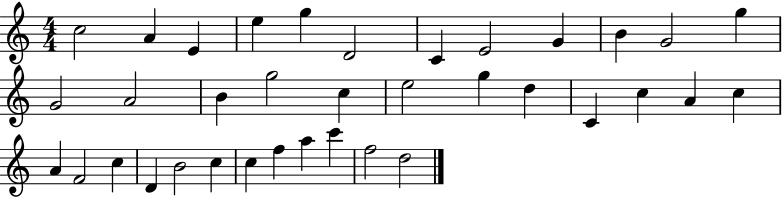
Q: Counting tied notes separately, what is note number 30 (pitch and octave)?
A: C5